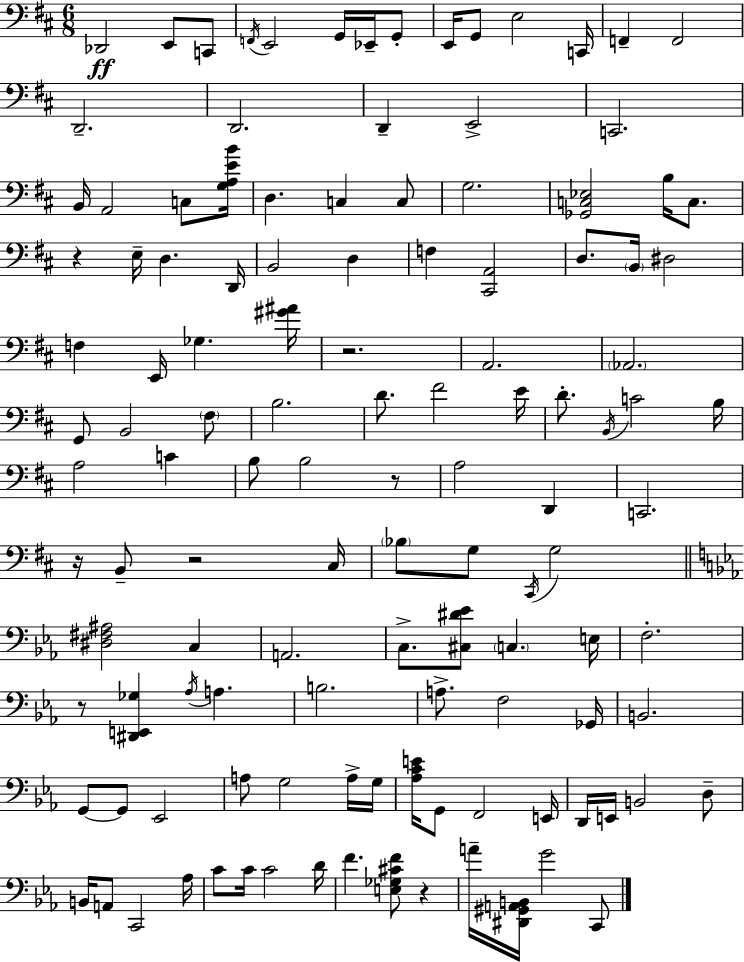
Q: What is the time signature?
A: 6/8